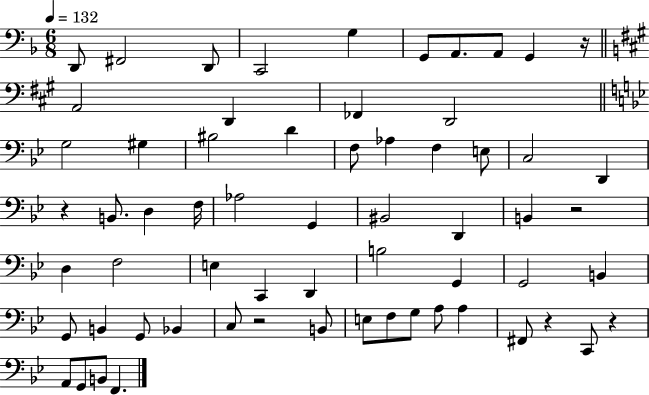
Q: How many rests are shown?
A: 6